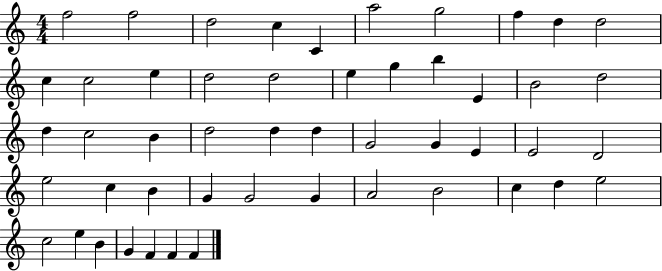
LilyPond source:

{
  \clef treble
  \numericTimeSignature
  \time 4/4
  \key c \major
  f''2 f''2 | d''2 c''4 c'4 | a''2 g''2 | f''4 d''4 d''2 | \break c''4 c''2 e''4 | d''2 d''2 | e''4 g''4 b''4 e'4 | b'2 d''2 | \break d''4 c''2 b'4 | d''2 d''4 d''4 | g'2 g'4 e'4 | e'2 d'2 | \break e''2 c''4 b'4 | g'4 g'2 g'4 | a'2 b'2 | c''4 d''4 e''2 | \break c''2 e''4 b'4 | g'4 f'4 f'4 f'4 | \bar "|."
}